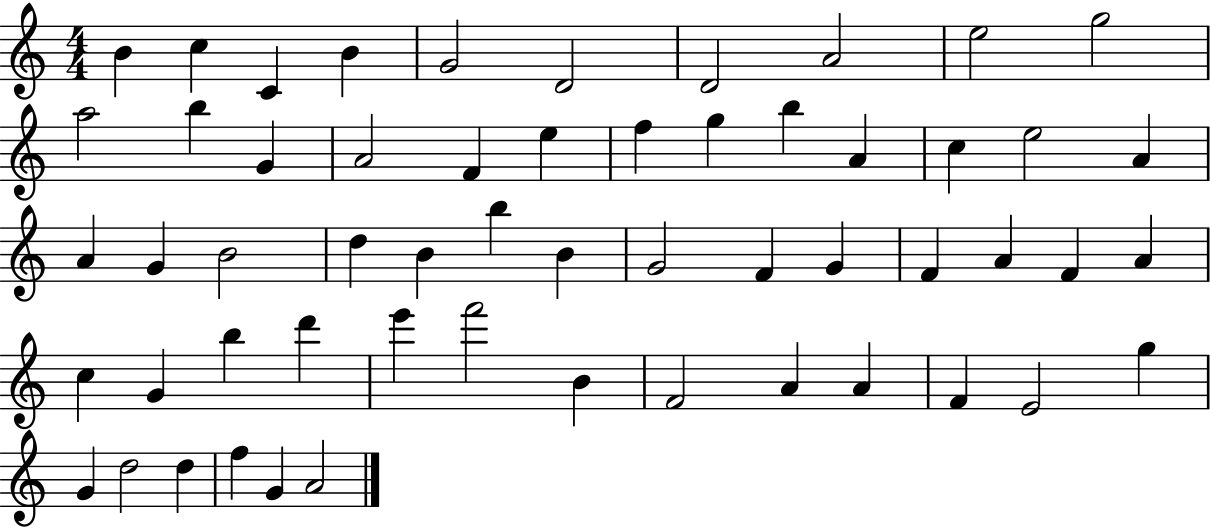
{
  \clef treble
  \numericTimeSignature
  \time 4/4
  \key c \major
  b'4 c''4 c'4 b'4 | g'2 d'2 | d'2 a'2 | e''2 g''2 | \break a''2 b''4 g'4 | a'2 f'4 e''4 | f''4 g''4 b''4 a'4 | c''4 e''2 a'4 | \break a'4 g'4 b'2 | d''4 b'4 b''4 b'4 | g'2 f'4 g'4 | f'4 a'4 f'4 a'4 | \break c''4 g'4 b''4 d'''4 | e'''4 f'''2 b'4 | f'2 a'4 a'4 | f'4 e'2 g''4 | \break g'4 d''2 d''4 | f''4 g'4 a'2 | \bar "|."
}